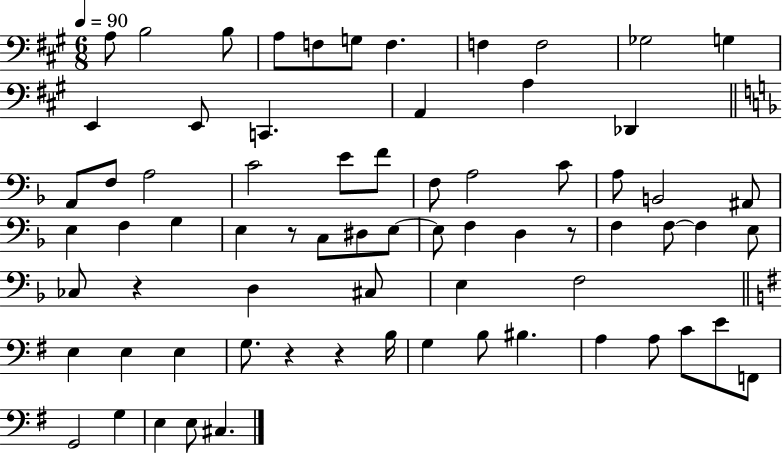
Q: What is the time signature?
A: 6/8